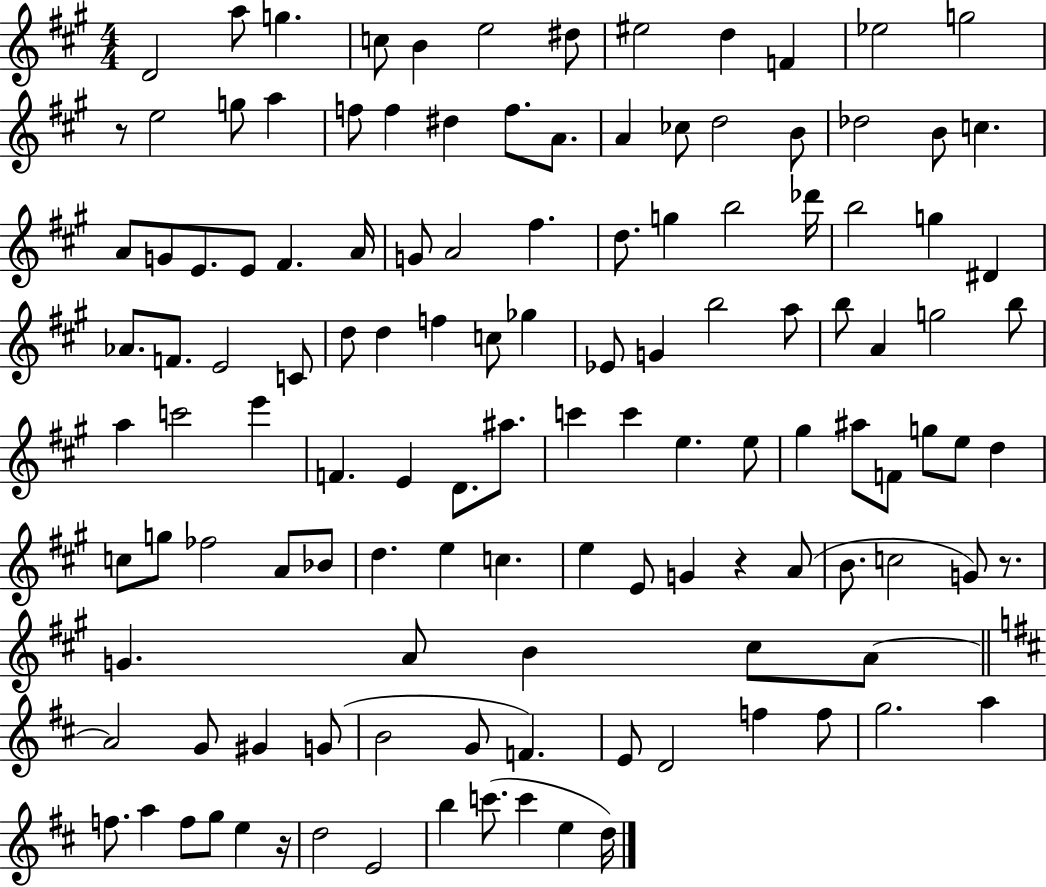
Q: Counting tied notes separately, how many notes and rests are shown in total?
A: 126